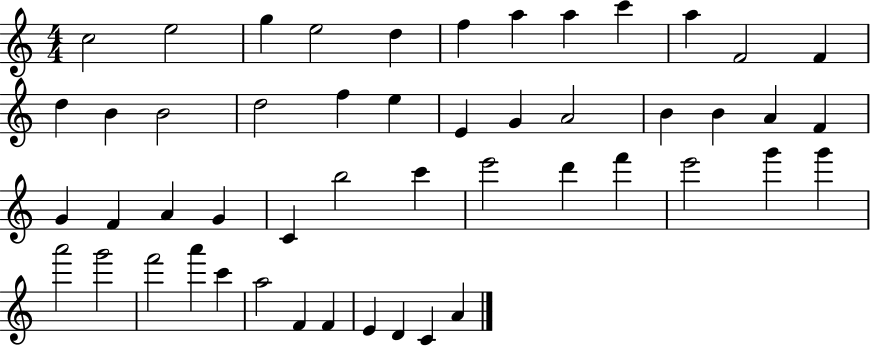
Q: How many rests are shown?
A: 0